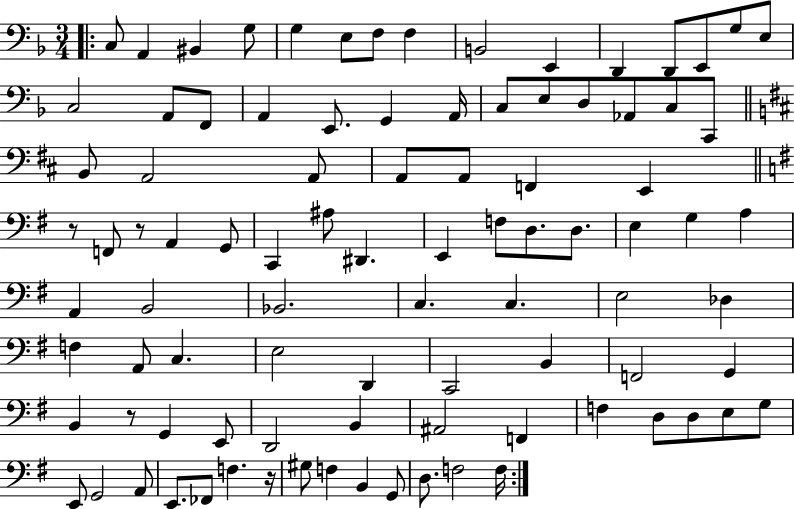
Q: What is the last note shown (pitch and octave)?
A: F3